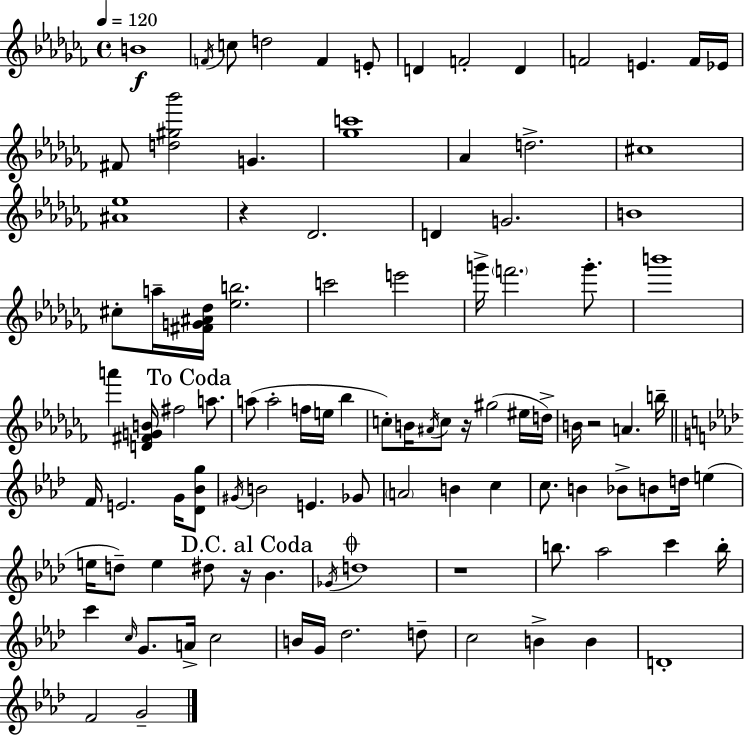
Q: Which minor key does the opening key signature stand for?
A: Ab minor